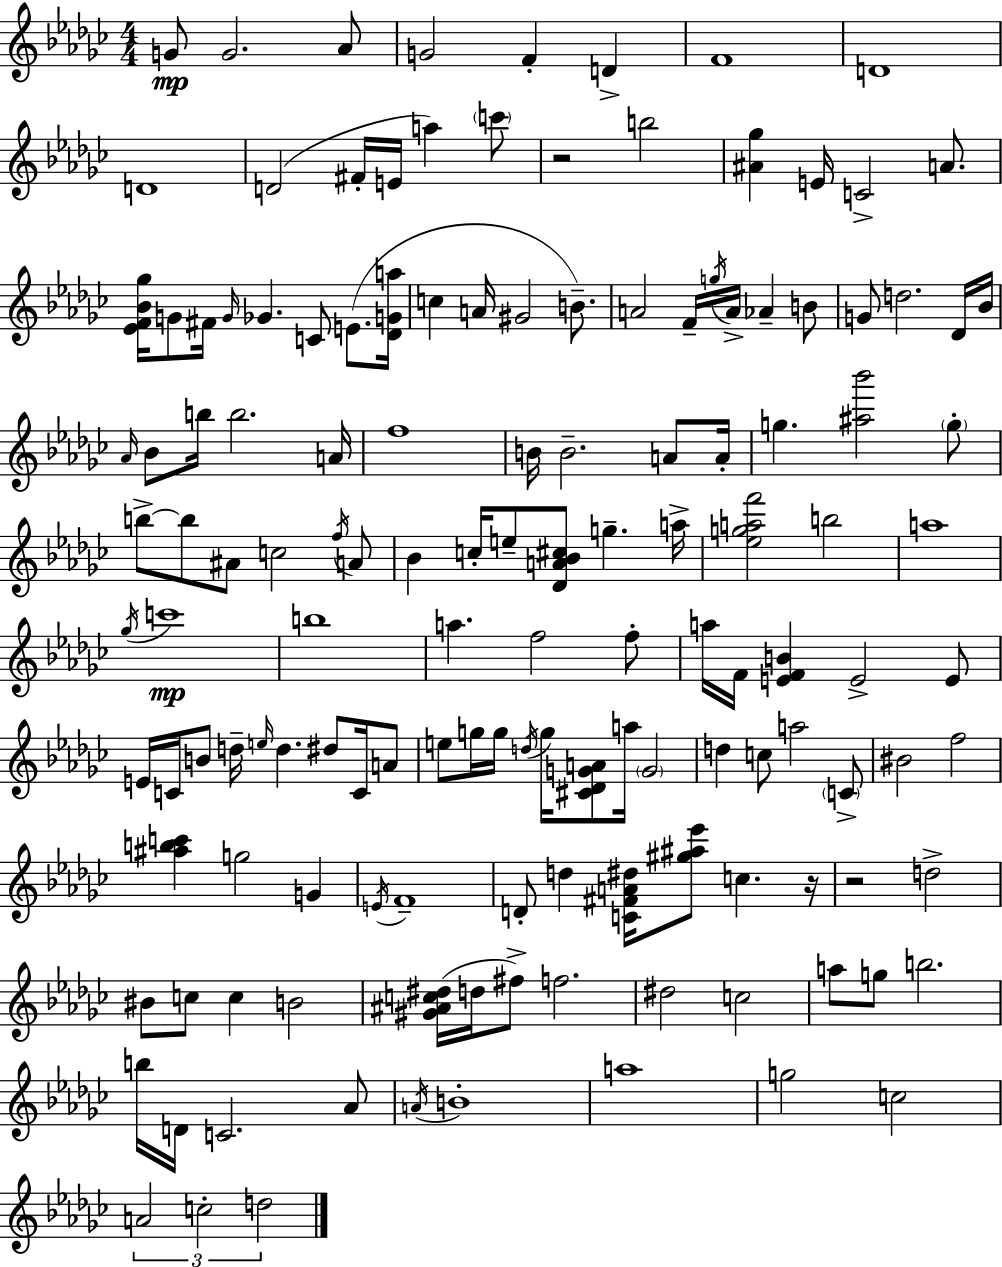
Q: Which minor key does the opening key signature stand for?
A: Eb minor